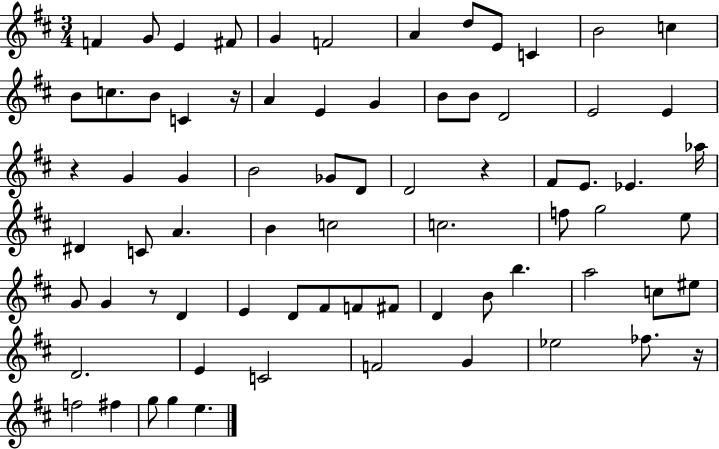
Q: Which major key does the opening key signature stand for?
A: D major